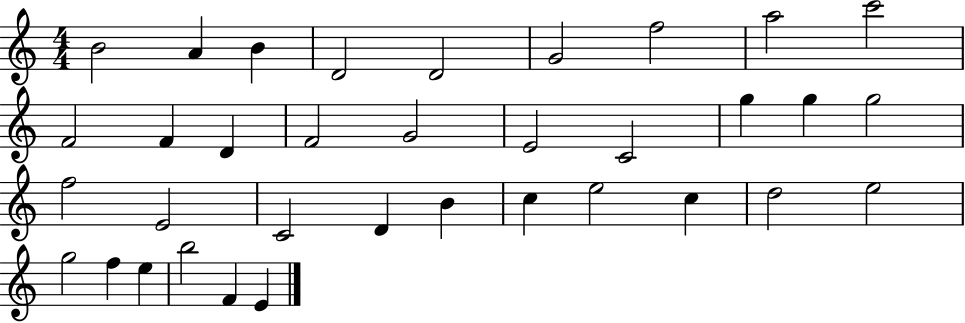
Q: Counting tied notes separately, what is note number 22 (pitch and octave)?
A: C4